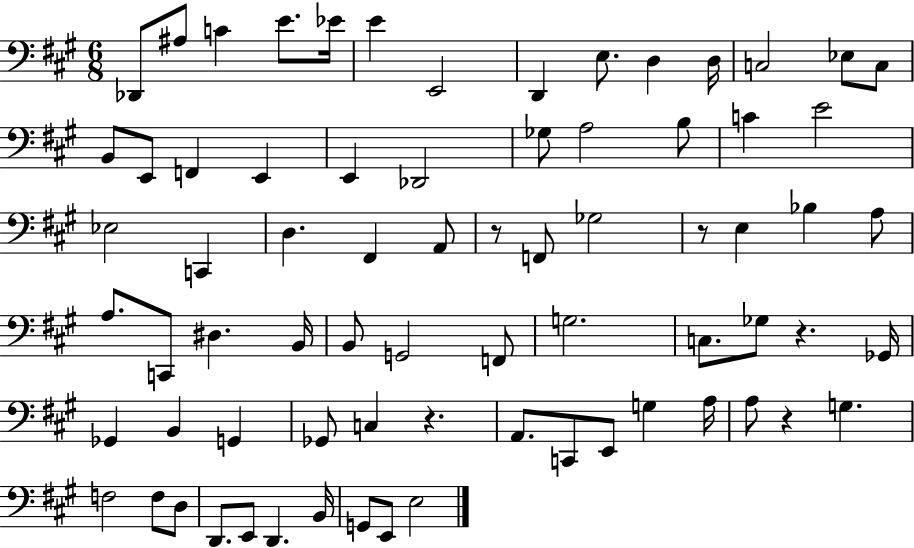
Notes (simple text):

Db2/e A#3/e C4/q E4/e. Eb4/s E4/q E2/h D2/q E3/e. D3/q D3/s C3/h Eb3/e C3/e B2/e E2/e F2/q E2/q E2/q Db2/h Gb3/e A3/h B3/e C4/q E4/h Eb3/h C2/q D3/q. F#2/q A2/e R/e F2/e Gb3/h R/e E3/q Bb3/q A3/e A3/e. C2/e D#3/q. B2/s B2/e G2/h F2/e G3/h. C3/e. Gb3/e R/q. Gb2/s Gb2/q B2/q G2/q Gb2/e C3/q R/q. A2/e. C2/e E2/e G3/q A3/s A3/e R/q G3/q. F3/h F3/e D3/e D2/e. E2/e D2/q. B2/s G2/e E2/e E3/h